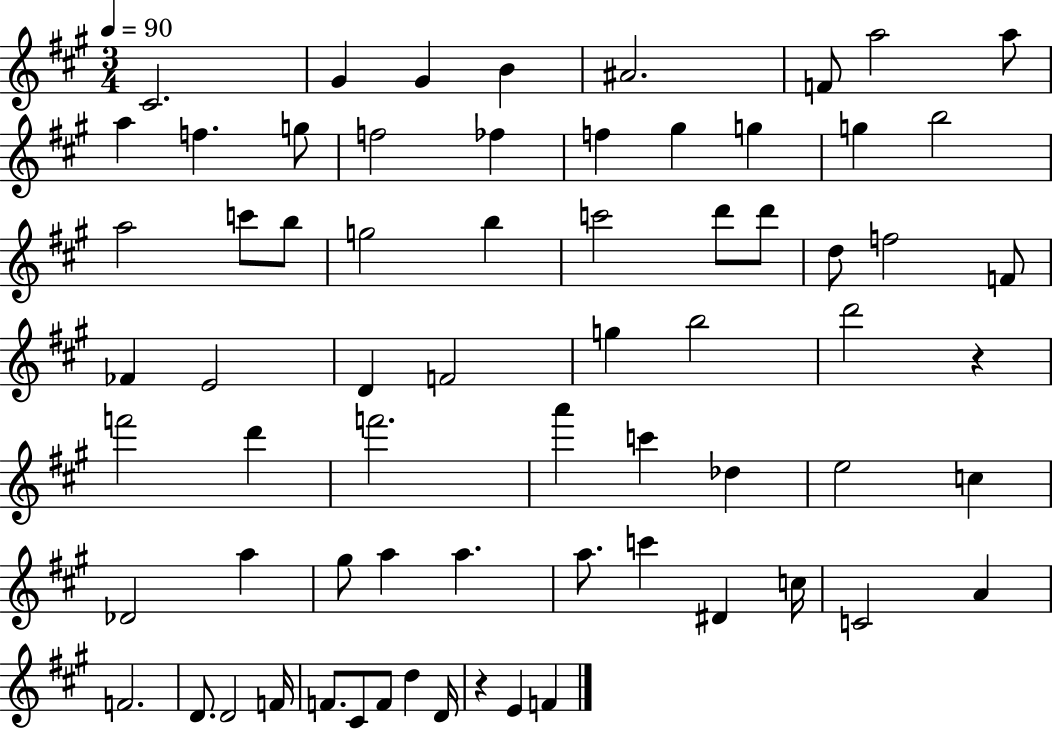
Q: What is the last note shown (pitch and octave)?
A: F4